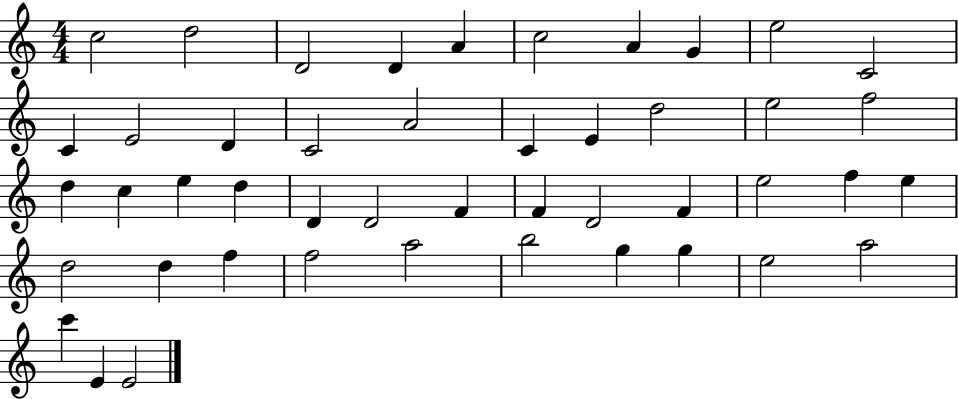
C5/h D5/h D4/h D4/q A4/q C5/h A4/q G4/q E5/h C4/h C4/q E4/h D4/q C4/h A4/h C4/q E4/q D5/h E5/h F5/h D5/q C5/q E5/q D5/q D4/q D4/h F4/q F4/q D4/h F4/q E5/h F5/q E5/q D5/h D5/q F5/q F5/h A5/h B5/h G5/q G5/q E5/h A5/h C6/q E4/q E4/h